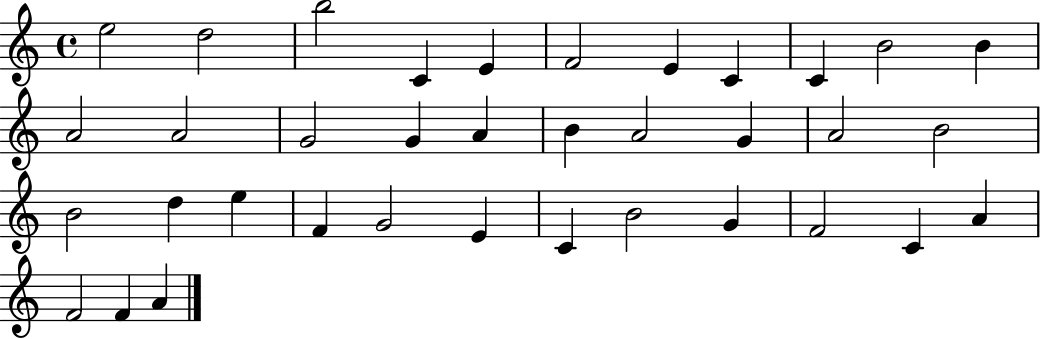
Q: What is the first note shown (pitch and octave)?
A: E5